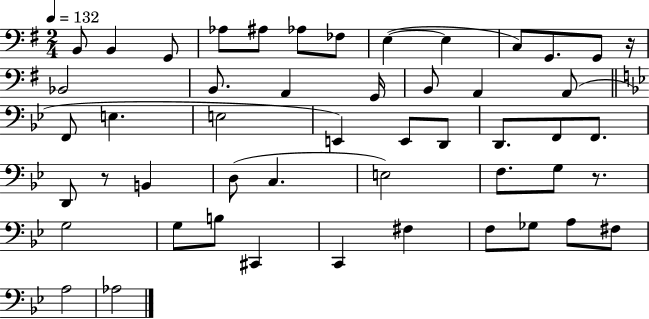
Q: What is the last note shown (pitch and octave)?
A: Ab3